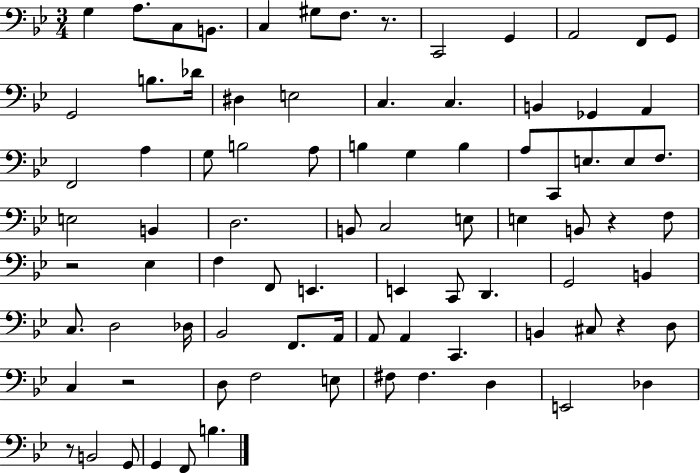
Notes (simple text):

G3/q A3/e. C3/e B2/e. C3/q G#3/e F3/e. R/e. C2/h G2/q A2/h F2/e G2/e G2/h B3/e. Db4/s D#3/q E3/h C3/q. C3/q. B2/q Gb2/q A2/q F2/h A3/q G3/e B3/h A3/e B3/q G3/q B3/q A3/e C2/e E3/e. E3/e F3/e. E3/h B2/q D3/h. B2/e C3/h E3/e E3/q B2/e R/q F3/e R/h Eb3/q F3/q F2/e E2/q. E2/q C2/e D2/q. G2/h B2/q C3/e. D3/h Db3/s Bb2/h F2/e. A2/s A2/e A2/q C2/q. B2/q C#3/e R/q D3/e C3/q R/h D3/e F3/h E3/e F#3/e F#3/q. D3/q E2/h Db3/q R/e B2/h G2/e G2/q F2/e B3/q.